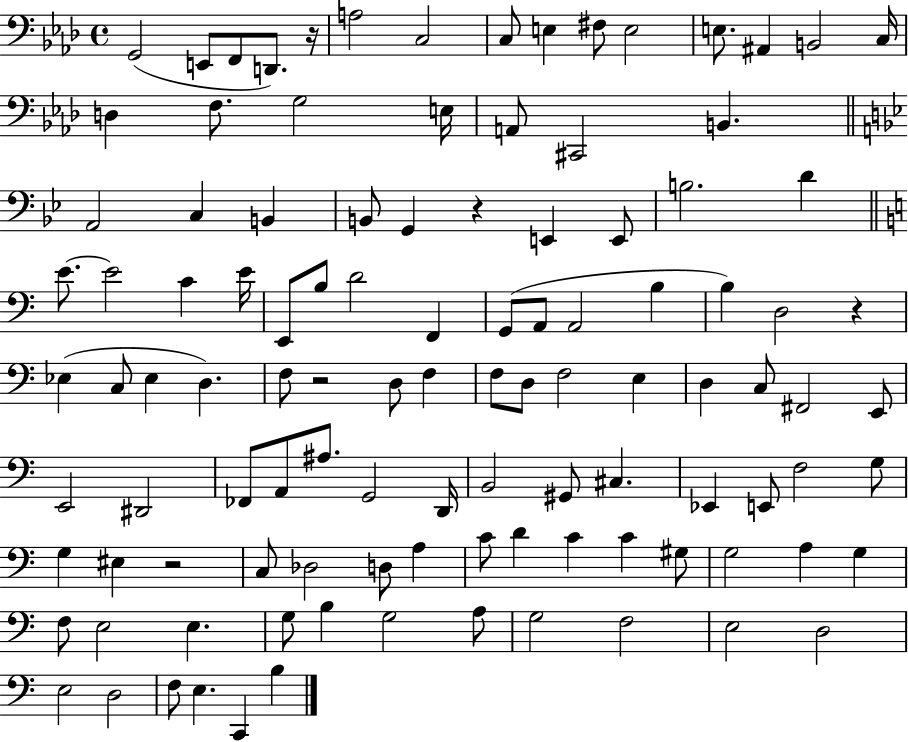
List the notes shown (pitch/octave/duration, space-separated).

G2/h E2/e F2/e D2/e. R/s A3/h C3/h C3/e E3/q F#3/e E3/h E3/e. A#2/q B2/h C3/s D3/q F3/e. G3/h E3/s A2/e C#2/h B2/q. A2/h C3/q B2/q B2/e G2/q R/q E2/q E2/e B3/h. D4/q E4/e. E4/h C4/q E4/s E2/e B3/e D4/h F2/q G2/e A2/e A2/h B3/q B3/q D3/h R/q Eb3/q C3/e Eb3/q D3/q. F3/e R/h D3/e F3/q F3/e D3/e F3/h E3/q D3/q C3/e F#2/h E2/e E2/h D#2/h Fb2/e A2/e A#3/e. G2/h D2/s B2/h G#2/e C#3/q. Eb2/q E2/e F3/h G3/e G3/q E#3/q R/h C3/e Db3/h D3/e A3/q C4/e D4/q C4/q C4/q G#3/e G3/h A3/q G3/q F3/e E3/h E3/q. G3/e B3/q G3/h A3/e G3/h F3/h E3/h D3/h E3/h D3/h F3/e E3/q. C2/q B3/q